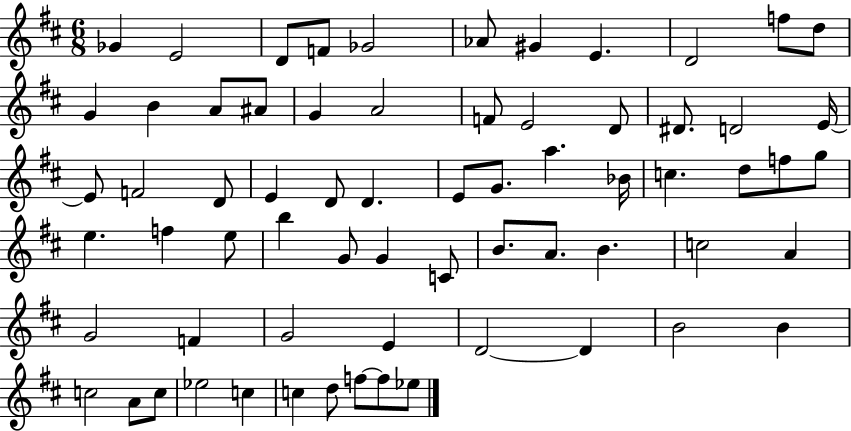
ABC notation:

X:1
T:
M:6/8
L:1/8
K:D
_G2 E4 | D =F _G4 | _A ^G2 E3 | D4 =f d |
G2 B2 A ^A | G2 A4 | =F E4 D | ^D3/2 =D4 E/2- |
E =F4 D | E2 D D3 | E G3/2 a3 _B/2 | =c3 d =f g |
e3 =f2 e | b2 G G2 =C | B3/2 A3/2 B3 | =c4 A2 |
G4 =F2 | G4 E2 | D4- D2 | B4 B2 |
=c4 A =c | _e4 =c2 | =c2 d =f- =f _e |]